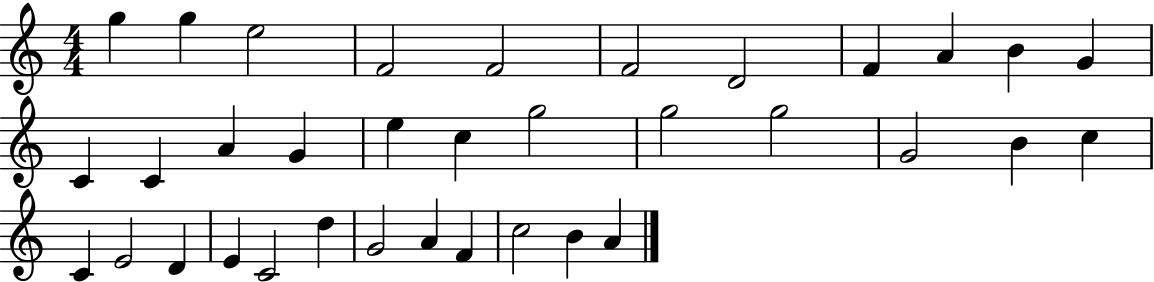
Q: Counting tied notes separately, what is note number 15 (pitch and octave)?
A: G4